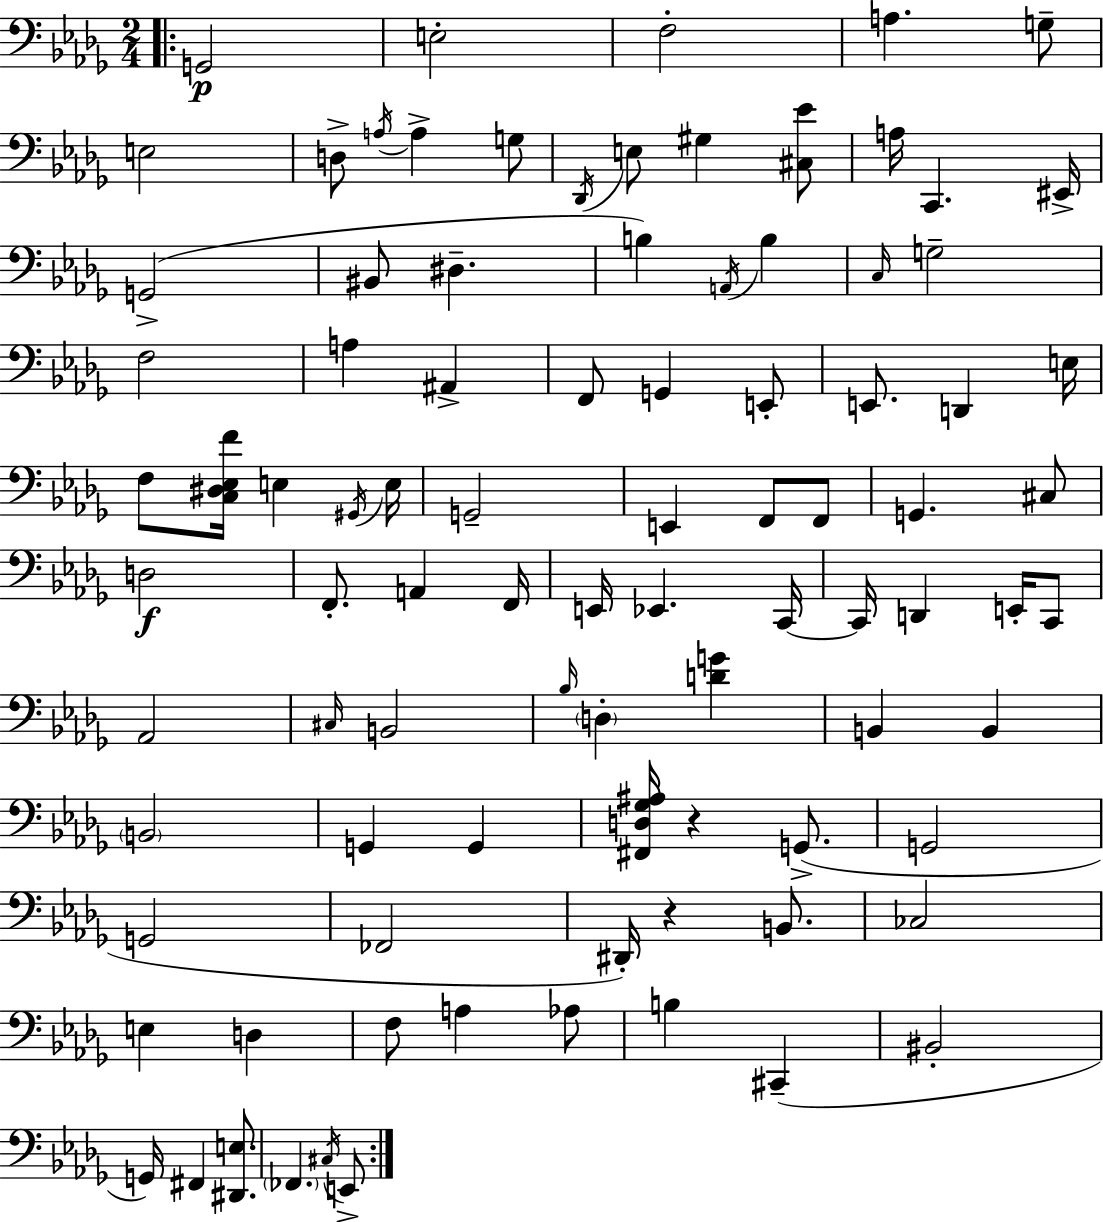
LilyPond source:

{
  \clef bass
  \numericTimeSignature
  \time 2/4
  \key bes \minor
  \repeat volta 2 { \bar ".|:" g,2\p | e2-. | f2-. | a4. g8-- | \break e2 | d8-> \acciaccatura { a16 } a4-> g8 | \acciaccatura { des,16 } e8 gis4 <cis ees'>8 | a16 c,4. eis,16-> | \break g,2->( | bis,8 dis4.-- | b4) \acciaccatura { a,16 } b4 | \grace { c16 } g2-- | \break f2 | a4 ais,4-> | f,8 g,4 e,8-. | e,8. d,4 e16 | \break f8 <c dis ees f'>16 e4 \acciaccatura { gis,16 } e16 | g,2-- | e,4 f,8 f,8 | g,4. cis8 | \break d2\f | f,8.-. a,4 f,16 | e,16 ees,4. c,16~ | c,16 d,4 e,16-. c,8 | \break aes,2 | \grace { cis16 } b,2 | \grace { bes16 } \parenthesize d4-. <d' g'>4 | b,4 b,4 | \break \parenthesize b,2 | g,4 g,4 | <fis, d ges ais>16 r4 g,8.->( | g,2 | \break g,2 | fes,2 | dis,16-.) r4 b,8. | ces2 | \break e4 d4 | f8 a4 aes8 | b4 cis,4--( | bis,2-. | \break g,16) fis,4 <dis, e>8. | \parenthesize fes,4. \acciaccatura { cis16 } e,8-> | }
}